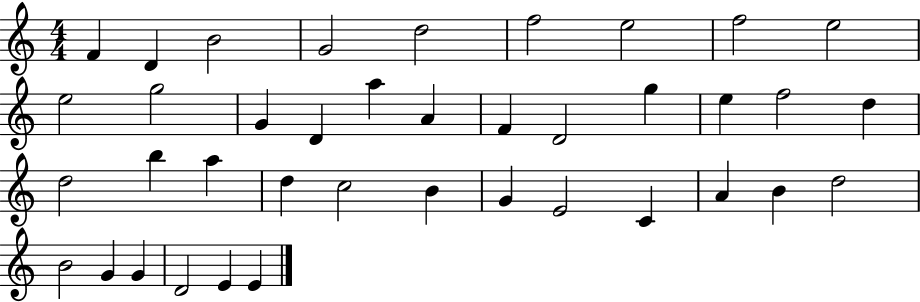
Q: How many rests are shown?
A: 0